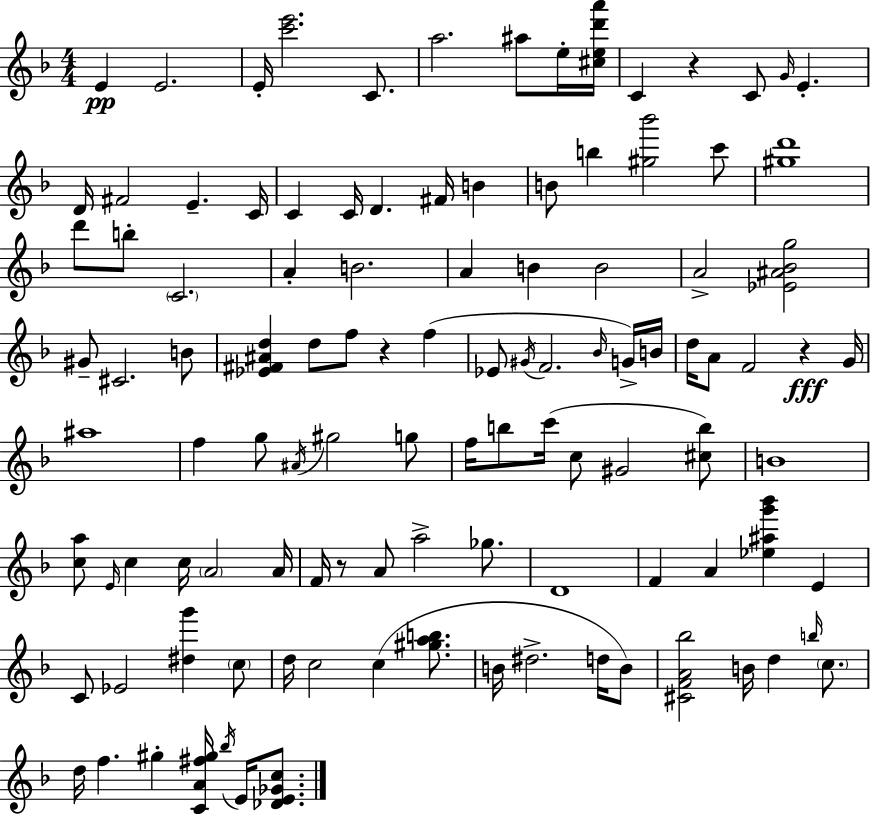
E4/q E4/h. E4/s [C6,E6]/h. C4/e. A5/h. A#5/e E5/s [C#5,E5,D6,A6]/s C4/q R/q C4/e {G4/s} E4/q. D4/s F#4/h E4/q. C4/s C4/q C4/s D4/q. F#4/s B4/q B4/e B5/q [G#5,Bb6]/h C6/e [G#5,D6]/w D6/e B5/e C4/h. A4/q B4/h. A4/q B4/q B4/h A4/h [Eb4,A#4,Bb4,G5]/h G#4/e C#4/h. B4/e [Eb4,F#4,A#4,D5]/q D5/e F5/e R/q F5/q Eb4/e {G#4/s} F4/h. {Bb4/s} G4/s B4/s D5/s A4/e F4/h R/q G4/s A#5/w F5/q G5/e {A#4/s} G#5/h G5/e F5/s B5/e C6/s C5/e G#4/h [C#5,B5]/e B4/w [C5,A5]/e {E4/s} C5/q C5/s A4/h A4/s F4/s R/e A4/e A5/h Gb5/e. D4/w F4/q A4/q [Eb5,A#5,G6,Bb6]/q E4/q C4/e Eb4/h [D#5,G6]/q C5/e D5/s C5/h C5/q [G#5,A5,B5]/e. B4/s D#5/h. D5/s B4/e [C#4,F4,A4,Bb5]/h B4/s D5/q {B5/s} C5/e. D5/s F5/q. G#5/q [C4,A4,F#5,G#5]/s {Bb5/s} E4/s [Db4,E4,Gb4,C5]/e.